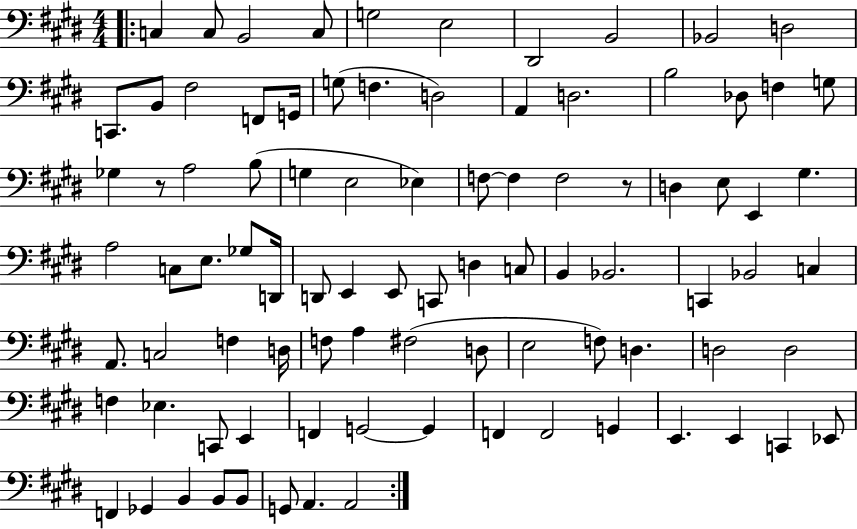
X:1
T:
M:4/4
L:1/8
K:E clef=bass
|: =C,2 =C, B,,4 =C, | =G,4 E,4 | D,,4 B,,4 | _B,,4 =D,4 |
=C,,3/2 B,, F,4 =F,, =G,,/2 | (=G, =F,3 =D,4) | A,,2 =D,6 | B,4 _D, =F,2 =G, |
_G,2 z A,4 (B, | =G,2 E,4 _E,2) | =F,- =F,2 =F,4 z | =D,2 E, E,,2 G,3 |
A,4 =C, E,3/2 _G, =D,,/2 | =D,, E,,2 E,, =C,, =D,2 =C, | B,,2 _B,,6 | =C,,2 _B,,4 =C,2 |
A,,3/2 =C,4 =F,2 =D,/2 | =F, A,2 (^F,4 =D, | E,4 =F,) =D,3 | =D,4 =D,4 |
=F,2 _E,3 =C,, =E,,2 | =F,,2 =G,,4- =G,,2 | =F,,2 =F,,4 =G,,2 | E,,3 E,,2 =C,,2 _E,, |
=F,,2 _G,,2 B,,2 B,, B,, | =G,, A,,3 A,,4 :|